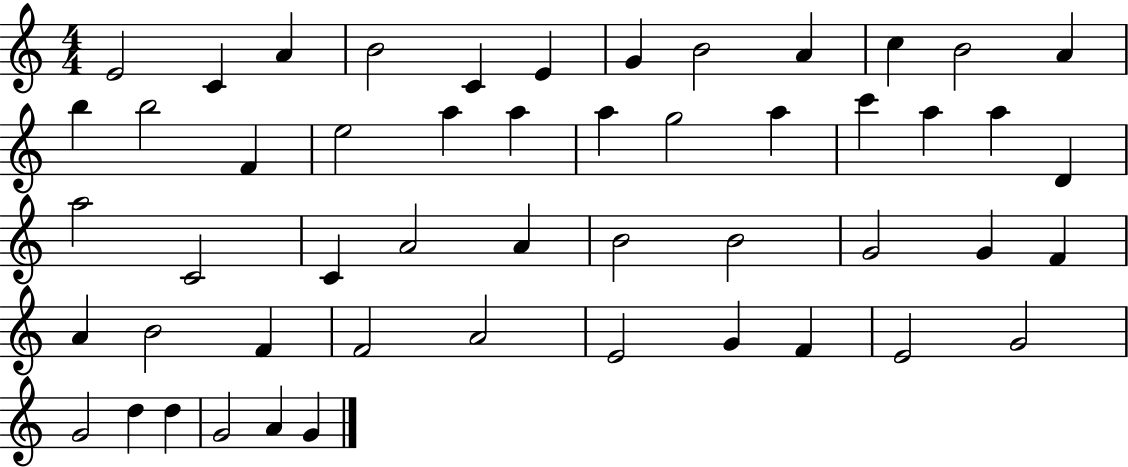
X:1
T:
M:4/4
L:1/8
K:C
E4 C2 A2 | B4 C2 E2 | G2 B4 A2 | c2 B4 A2 |
b2 b4 F2 | e4 a2 a2 | a2 g4 a2 | c'2 a2 a2 D2 |
a4 C4 | C2 A4 A2 | B4 B4 | G4 G2 F2 |
A2 B4 F2 | F4 A4 | E4 G2 F2 | E4 G4 |
G4 d2 d2 | G4 A2 G2 |]